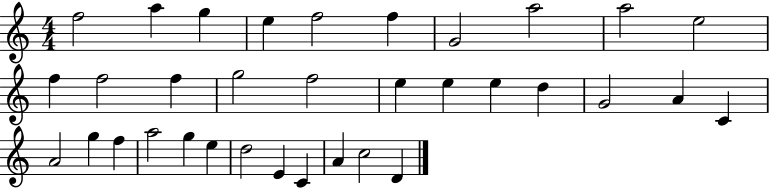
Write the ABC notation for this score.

X:1
T:
M:4/4
L:1/8
K:C
f4 a2 g2 | e2 f4 f2 | G4 a4 | a4 e4 |
f2 f4 f2 | g4 f4 | e2 e2 e2 d2 | G4 A2 C2 |
A4 g2 f2 | a4 g2 e2 | d4 E2 C2 | A2 c4 D2 |]